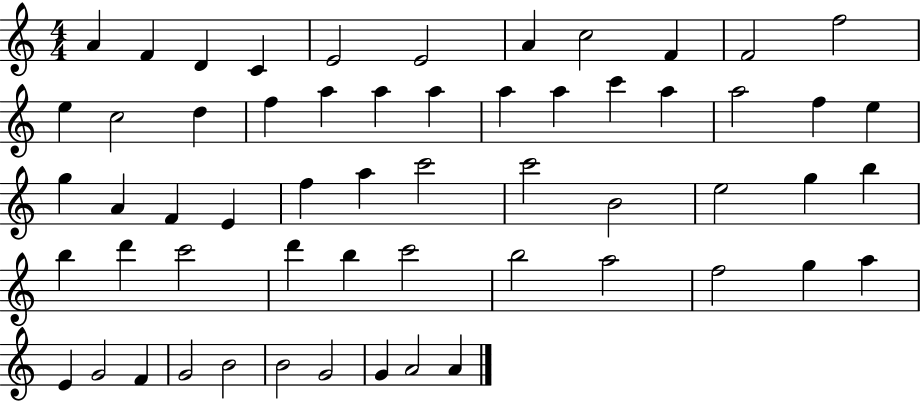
A4/q F4/q D4/q C4/q E4/h E4/h A4/q C5/h F4/q F4/h F5/h E5/q C5/h D5/q F5/q A5/q A5/q A5/q A5/q A5/q C6/q A5/q A5/h F5/q E5/q G5/q A4/q F4/q E4/q F5/q A5/q C6/h C6/h B4/h E5/h G5/q B5/q B5/q D6/q C6/h D6/q B5/q C6/h B5/h A5/h F5/h G5/q A5/q E4/q G4/h F4/q G4/h B4/h B4/h G4/h G4/q A4/h A4/q